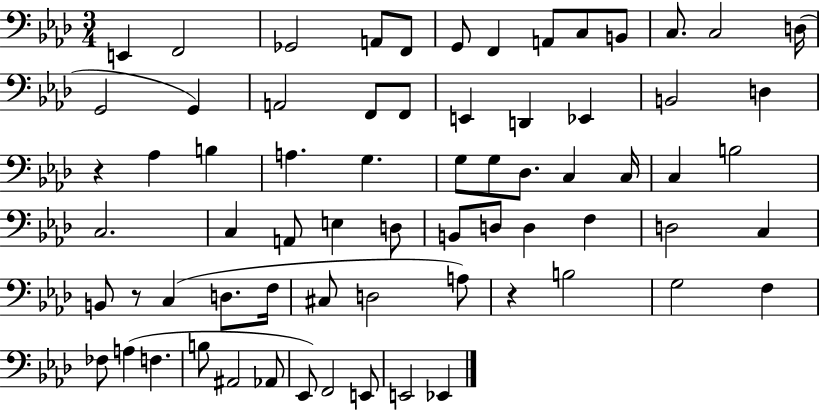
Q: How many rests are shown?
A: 3